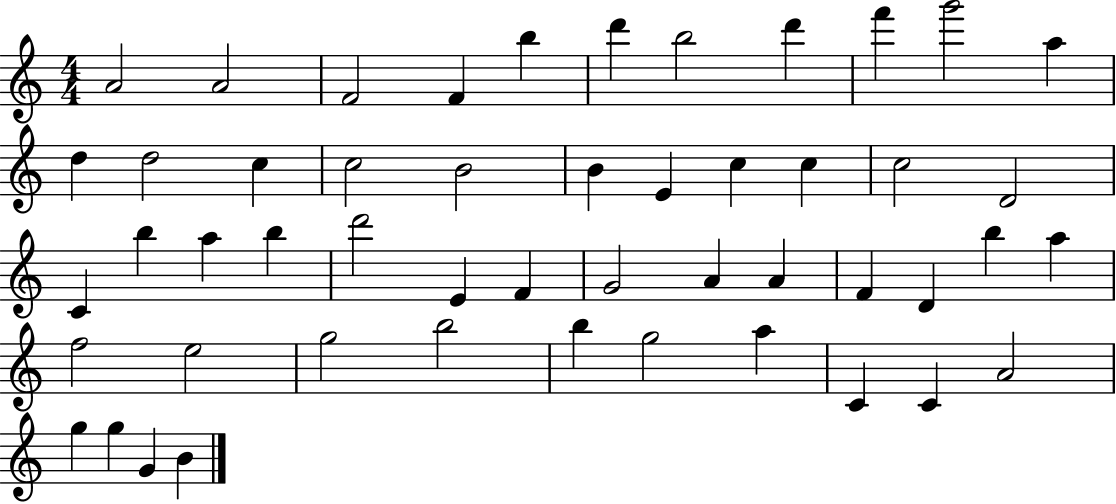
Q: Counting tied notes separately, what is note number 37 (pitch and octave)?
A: F5